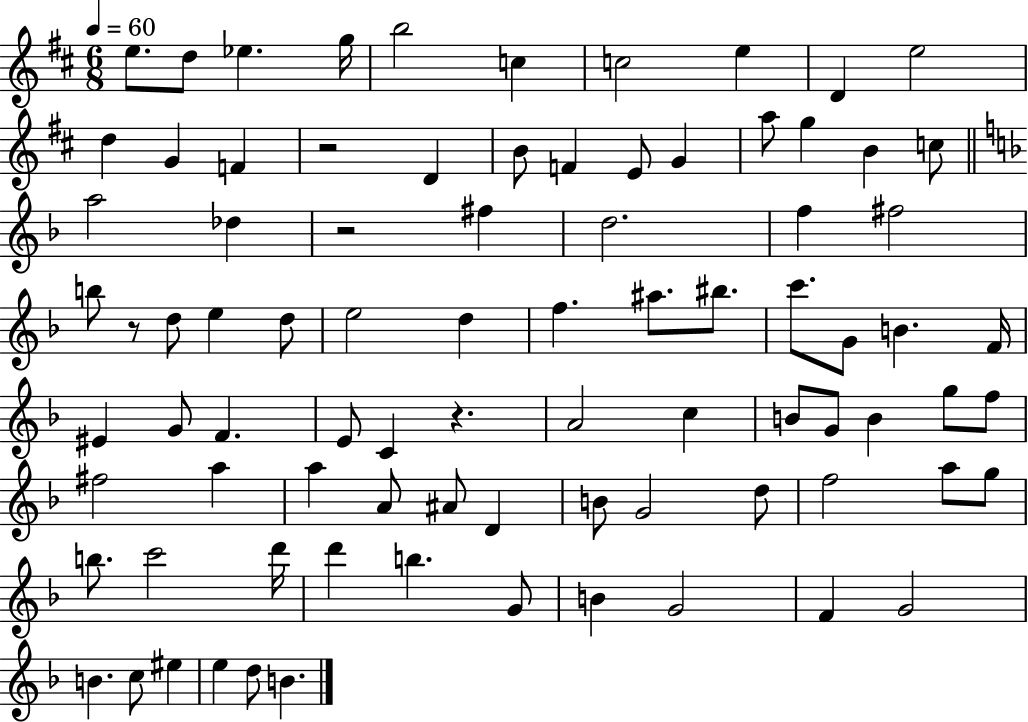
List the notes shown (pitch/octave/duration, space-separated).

E5/e. D5/e Eb5/q. G5/s B5/h C5/q C5/h E5/q D4/q E5/h D5/q G4/q F4/q R/h D4/q B4/e F4/q E4/e G4/q A5/e G5/q B4/q C5/e A5/h Db5/q R/h F#5/q D5/h. F5/q F#5/h B5/e R/e D5/e E5/q D5/e E5/h D5/q F5/q. A#5/e. B#5/e. C6/e. G4/e B4/q. F4/s E#4/q G4/e F4/q. E4/e C4/q R/q. A4/h C5/q B4/e G4/e B4/q G5/e F5/e F#5/h A5/q A5/q A4/e A#4/e D4/q B4/e G4/h D5/e F5/h A5/e G5/e B5/e. C6/h D6/s D6/q B5/q. G4/e B4/q G4/h F4/q G4/h B4/q. C5/e E#5/q E5/q D5/e B4/q.